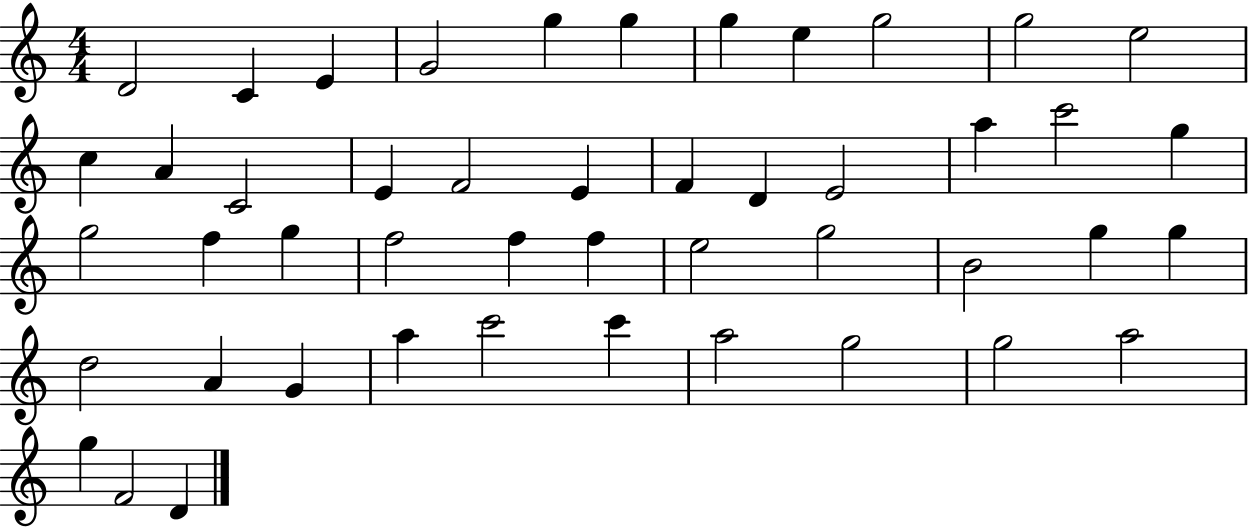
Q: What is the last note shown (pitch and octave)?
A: D4